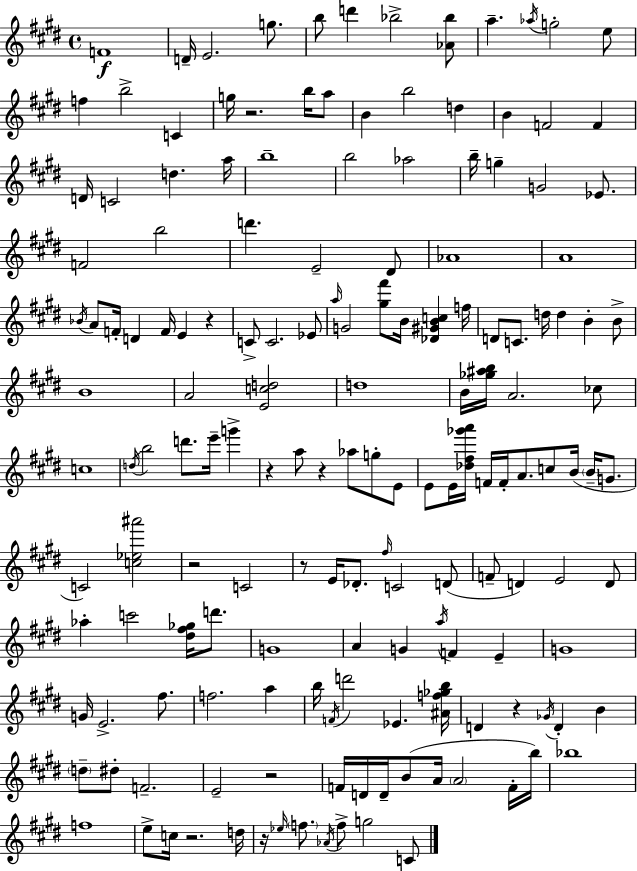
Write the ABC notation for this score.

X:1
T:
M:C
L:1/8
K:E
!f!=F8 | !tenuto!=D/2 E6 =g3/2 | b =d'2 !accent!_b4 [_A_b] | !tenuto!a3 {/_a/2} .=g4 e |
=f2 !accent!b4 =C2 | =g/2 z6 b/2 a | B2 b4 =d2 | B2 =F4 =F2 |
=D/2 =C4 =d3 a/2 | !tenuto!b8 | b4 _a4 | !tenuto!b/2 !tenuto!=g2 =G4 _E3/2 |
=F4 b4 | =d'3 !tenuto!E4 ^D | _A8 | A8 |
{/_B/2} A .=F/2 =D2 =F/2 E2 z2 | !accent!=C =C6 _E | {a/2} =G4 [^gf'] B/2 [_D^GB=c]2 =f/2 | =D =C3/2 =d/2 =d2 .B2 !accent!B |
B8 | A4 [E=c=d]4 | =d8 | B/2 [_g^ab]/2 =A6 _c |
=c8 | {/=d/2} b4 =d'3/2 !tenuto!e'/2 !accent!=g'2 | z2 a z2 _a .=g E | E E/2 [_df_g'a']/2 =F/2 .=F/2 A3/2 =c (B/2 !tenuto!B/2 =G3/2 |
=C4) [=c_e^a']4 | z4 =C4 | z E/2 ._D3/2 {f/2} =C4 (=D | !tenuto!=F =D2) E4 =D |
._a2 =c'4 [df_g]/2 =d'3/2 | =G8 | A2 =G2 {/a/2} =F2 !tenuto!E2 | =G8 |
=G/2 !accent!E6 f3/2 | =f6 a2 | b/2 {/=F/2} =d'4 _E3 [^A=f_gb]/2 | =D2 z2 {/_G/2} .=D2 B2 |
!tenuto!=d .^d !tenuto!=F6 | !tenuto!E4 z4 | =F/2 =D/2 !tenuto!=D/2 (B A/2 A4 .=F/2 b/2) | _b8 |
=f8 | !accent!e =c/2 z6 =d/2 | z/2 {_e/2} =f3/2 {/_A/2} !accent!=f =g4 =C |]